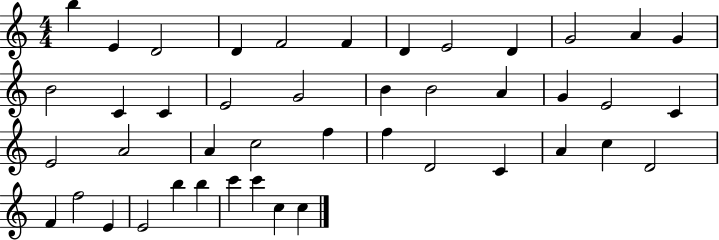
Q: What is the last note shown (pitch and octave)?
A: C5